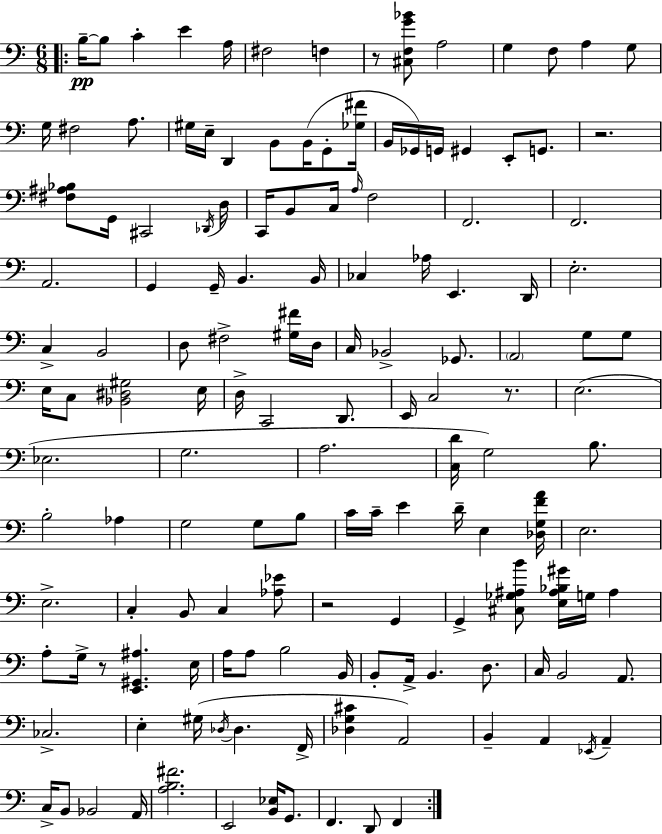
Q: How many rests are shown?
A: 5